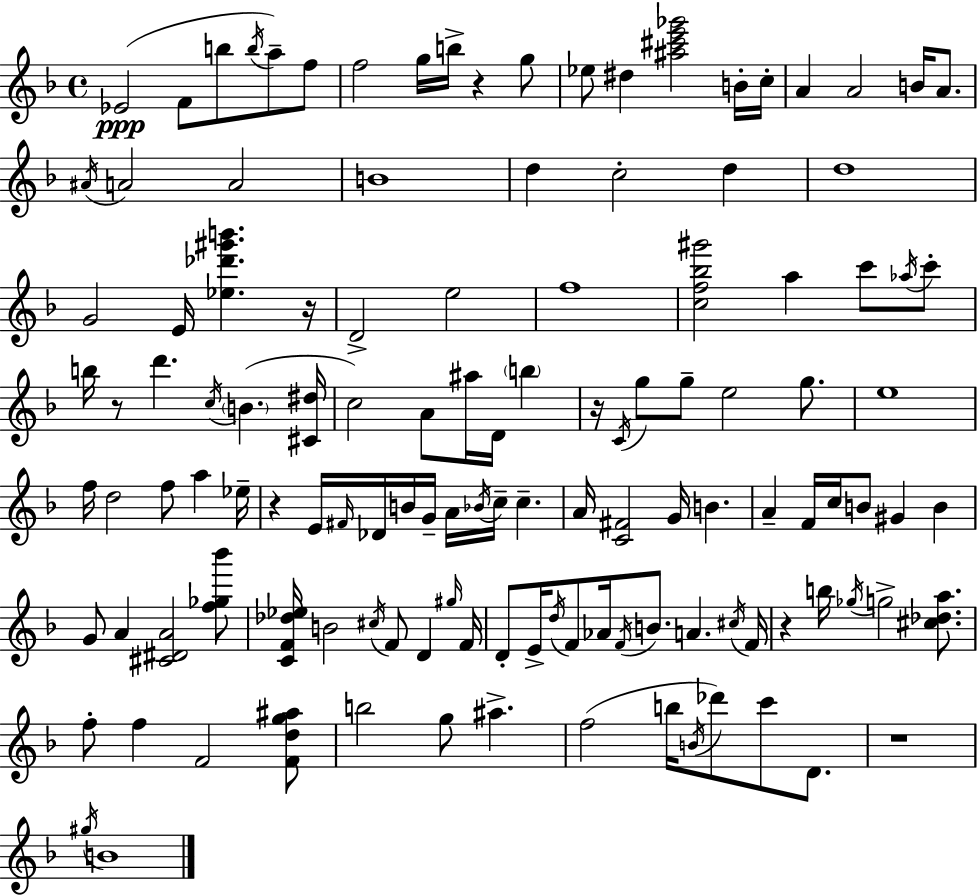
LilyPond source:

{
  \clef treble
  \time 4/4
  \defaultTimeSignature
  \key f \major
  ees'2(\ppp f'8 b''8 \acciaccatura { b''16 }) a''8-- f''8 | f''2 g''16 b''16-> r4 g''8 | ees''8 dis''4 <ais'' cis''' e''' ges'''>2 b'16-. c''16-. | a'4 a'2 b'16 a'8. | \break \acciaccatura { ais'16 } a'2 a'2 | b'1 | d''4 c''2-. d''4 | d''1 | \break g'2 e'16 <ees'' des''' gis''' b'''>4. r16 | d'2-> e''2 | f''1 | <c'' f'' bes'' gis'''>2 a''4 c'''8 \acciaccatura { aes''16 } c'''8-. | \break b''16 r8 d'''4. \acciaccatura { c''16 }( \parenthesize b'4. <cis' dis''>16 | c''2) a'8 ais''16 d'16 \parenthesize b''4 | r16 \acciaccatura { c'16 } g''8 g''8-- e''2 g''8. | e''1 | \break f''16 d''2 f''8 a''4 ees''16-- | r4 e'16 \grace { fis'16 } des'16 b'16 g'16-- a'16 \acciaccatura { bes'16 } c''16-- c''4.-- | a'16 <c' fis'>2 g'16 b'4. | a'4-- f'16 c''16 b'8 gis'4 b'4 | \break g'8 a'4 <cis' dis' a'>2 <f'' ges'' bes'''>8 | <c' f' des'' ees''>16 b'2 \acciaccatura { cis''16 } f'8 d'4 \grace { gis''16 } f'16 | d'8-. e'16-> \acciaccatura { d''16 } f'8 aes'16 \acciaccatura { f'16 } b'8. a'4. \acciaccatura { cis''16 } f'16 | r4 b''16 \acciaccatura { ges''16 } g''2-> <cis'' des'' a''>8. | \break f''8-. f''4 f'2 <f' d'' g'' ais''>8 | b''2 g''8 ais''4.-> | f''2( b''16 \acciaccatura { b'16 }) des'''8 c'''8 d'8. | r1 | \break \acciaccatura { gis''16 } b'1 | \bar "|."
}